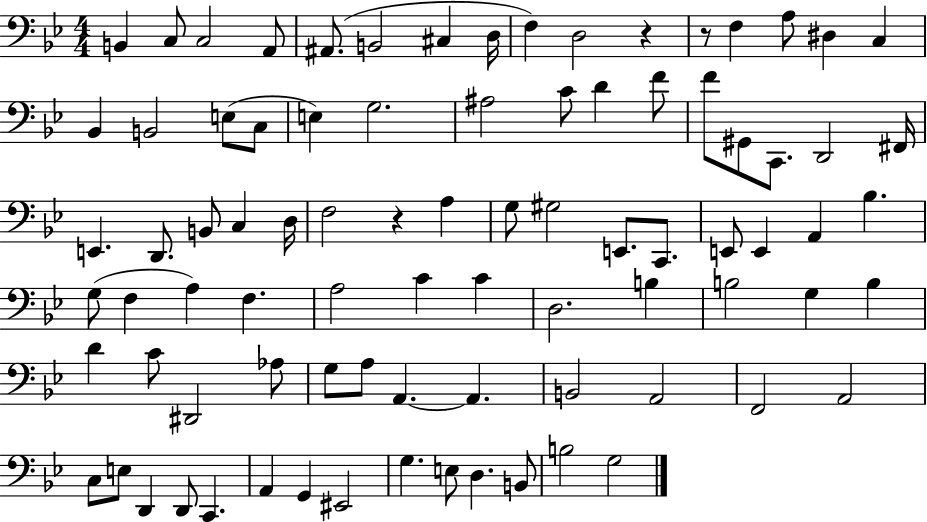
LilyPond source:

{
  \clef bass
  \numericTimeSignature
  \time 4/4
  \key bes \major
  b,4 c8 c2 a,8 | ais,8.( b,2 cis4 d16 | f4) d2 r4 | r8 f4 a8 dis4 c4 | \break bes,4 b,2 e8( c8 | e4) g2. | ais2 c'8 d'4 f'8 | f'8 gis,8 c,8. d,2 fis,16 | \break e,4. d,8. b,8 c4 d16 | f2 r4 a4 | g8 gis2 e,8. c,8. | e,8 e,4 a,4 bes4. | \break g8( f4 a4) f4. | a2 c'4 c'4 | d2. b4 | b2 g4 b4 | \break d'4 c'8 dis,2 aes8 | g8 a8 a,4.~ a,4. | b,2 a,2 | f,2 a,2 | \break c8 e8 d,4 d,8 c,4. | a,4 g,4 eis,2 | g4. e8 d4. b,8 | b2 g2 | \break \bar "|."
}